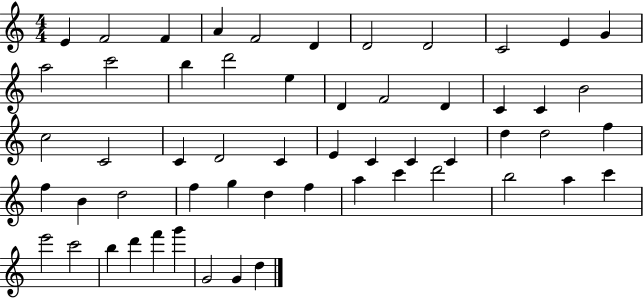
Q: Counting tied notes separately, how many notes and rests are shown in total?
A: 56